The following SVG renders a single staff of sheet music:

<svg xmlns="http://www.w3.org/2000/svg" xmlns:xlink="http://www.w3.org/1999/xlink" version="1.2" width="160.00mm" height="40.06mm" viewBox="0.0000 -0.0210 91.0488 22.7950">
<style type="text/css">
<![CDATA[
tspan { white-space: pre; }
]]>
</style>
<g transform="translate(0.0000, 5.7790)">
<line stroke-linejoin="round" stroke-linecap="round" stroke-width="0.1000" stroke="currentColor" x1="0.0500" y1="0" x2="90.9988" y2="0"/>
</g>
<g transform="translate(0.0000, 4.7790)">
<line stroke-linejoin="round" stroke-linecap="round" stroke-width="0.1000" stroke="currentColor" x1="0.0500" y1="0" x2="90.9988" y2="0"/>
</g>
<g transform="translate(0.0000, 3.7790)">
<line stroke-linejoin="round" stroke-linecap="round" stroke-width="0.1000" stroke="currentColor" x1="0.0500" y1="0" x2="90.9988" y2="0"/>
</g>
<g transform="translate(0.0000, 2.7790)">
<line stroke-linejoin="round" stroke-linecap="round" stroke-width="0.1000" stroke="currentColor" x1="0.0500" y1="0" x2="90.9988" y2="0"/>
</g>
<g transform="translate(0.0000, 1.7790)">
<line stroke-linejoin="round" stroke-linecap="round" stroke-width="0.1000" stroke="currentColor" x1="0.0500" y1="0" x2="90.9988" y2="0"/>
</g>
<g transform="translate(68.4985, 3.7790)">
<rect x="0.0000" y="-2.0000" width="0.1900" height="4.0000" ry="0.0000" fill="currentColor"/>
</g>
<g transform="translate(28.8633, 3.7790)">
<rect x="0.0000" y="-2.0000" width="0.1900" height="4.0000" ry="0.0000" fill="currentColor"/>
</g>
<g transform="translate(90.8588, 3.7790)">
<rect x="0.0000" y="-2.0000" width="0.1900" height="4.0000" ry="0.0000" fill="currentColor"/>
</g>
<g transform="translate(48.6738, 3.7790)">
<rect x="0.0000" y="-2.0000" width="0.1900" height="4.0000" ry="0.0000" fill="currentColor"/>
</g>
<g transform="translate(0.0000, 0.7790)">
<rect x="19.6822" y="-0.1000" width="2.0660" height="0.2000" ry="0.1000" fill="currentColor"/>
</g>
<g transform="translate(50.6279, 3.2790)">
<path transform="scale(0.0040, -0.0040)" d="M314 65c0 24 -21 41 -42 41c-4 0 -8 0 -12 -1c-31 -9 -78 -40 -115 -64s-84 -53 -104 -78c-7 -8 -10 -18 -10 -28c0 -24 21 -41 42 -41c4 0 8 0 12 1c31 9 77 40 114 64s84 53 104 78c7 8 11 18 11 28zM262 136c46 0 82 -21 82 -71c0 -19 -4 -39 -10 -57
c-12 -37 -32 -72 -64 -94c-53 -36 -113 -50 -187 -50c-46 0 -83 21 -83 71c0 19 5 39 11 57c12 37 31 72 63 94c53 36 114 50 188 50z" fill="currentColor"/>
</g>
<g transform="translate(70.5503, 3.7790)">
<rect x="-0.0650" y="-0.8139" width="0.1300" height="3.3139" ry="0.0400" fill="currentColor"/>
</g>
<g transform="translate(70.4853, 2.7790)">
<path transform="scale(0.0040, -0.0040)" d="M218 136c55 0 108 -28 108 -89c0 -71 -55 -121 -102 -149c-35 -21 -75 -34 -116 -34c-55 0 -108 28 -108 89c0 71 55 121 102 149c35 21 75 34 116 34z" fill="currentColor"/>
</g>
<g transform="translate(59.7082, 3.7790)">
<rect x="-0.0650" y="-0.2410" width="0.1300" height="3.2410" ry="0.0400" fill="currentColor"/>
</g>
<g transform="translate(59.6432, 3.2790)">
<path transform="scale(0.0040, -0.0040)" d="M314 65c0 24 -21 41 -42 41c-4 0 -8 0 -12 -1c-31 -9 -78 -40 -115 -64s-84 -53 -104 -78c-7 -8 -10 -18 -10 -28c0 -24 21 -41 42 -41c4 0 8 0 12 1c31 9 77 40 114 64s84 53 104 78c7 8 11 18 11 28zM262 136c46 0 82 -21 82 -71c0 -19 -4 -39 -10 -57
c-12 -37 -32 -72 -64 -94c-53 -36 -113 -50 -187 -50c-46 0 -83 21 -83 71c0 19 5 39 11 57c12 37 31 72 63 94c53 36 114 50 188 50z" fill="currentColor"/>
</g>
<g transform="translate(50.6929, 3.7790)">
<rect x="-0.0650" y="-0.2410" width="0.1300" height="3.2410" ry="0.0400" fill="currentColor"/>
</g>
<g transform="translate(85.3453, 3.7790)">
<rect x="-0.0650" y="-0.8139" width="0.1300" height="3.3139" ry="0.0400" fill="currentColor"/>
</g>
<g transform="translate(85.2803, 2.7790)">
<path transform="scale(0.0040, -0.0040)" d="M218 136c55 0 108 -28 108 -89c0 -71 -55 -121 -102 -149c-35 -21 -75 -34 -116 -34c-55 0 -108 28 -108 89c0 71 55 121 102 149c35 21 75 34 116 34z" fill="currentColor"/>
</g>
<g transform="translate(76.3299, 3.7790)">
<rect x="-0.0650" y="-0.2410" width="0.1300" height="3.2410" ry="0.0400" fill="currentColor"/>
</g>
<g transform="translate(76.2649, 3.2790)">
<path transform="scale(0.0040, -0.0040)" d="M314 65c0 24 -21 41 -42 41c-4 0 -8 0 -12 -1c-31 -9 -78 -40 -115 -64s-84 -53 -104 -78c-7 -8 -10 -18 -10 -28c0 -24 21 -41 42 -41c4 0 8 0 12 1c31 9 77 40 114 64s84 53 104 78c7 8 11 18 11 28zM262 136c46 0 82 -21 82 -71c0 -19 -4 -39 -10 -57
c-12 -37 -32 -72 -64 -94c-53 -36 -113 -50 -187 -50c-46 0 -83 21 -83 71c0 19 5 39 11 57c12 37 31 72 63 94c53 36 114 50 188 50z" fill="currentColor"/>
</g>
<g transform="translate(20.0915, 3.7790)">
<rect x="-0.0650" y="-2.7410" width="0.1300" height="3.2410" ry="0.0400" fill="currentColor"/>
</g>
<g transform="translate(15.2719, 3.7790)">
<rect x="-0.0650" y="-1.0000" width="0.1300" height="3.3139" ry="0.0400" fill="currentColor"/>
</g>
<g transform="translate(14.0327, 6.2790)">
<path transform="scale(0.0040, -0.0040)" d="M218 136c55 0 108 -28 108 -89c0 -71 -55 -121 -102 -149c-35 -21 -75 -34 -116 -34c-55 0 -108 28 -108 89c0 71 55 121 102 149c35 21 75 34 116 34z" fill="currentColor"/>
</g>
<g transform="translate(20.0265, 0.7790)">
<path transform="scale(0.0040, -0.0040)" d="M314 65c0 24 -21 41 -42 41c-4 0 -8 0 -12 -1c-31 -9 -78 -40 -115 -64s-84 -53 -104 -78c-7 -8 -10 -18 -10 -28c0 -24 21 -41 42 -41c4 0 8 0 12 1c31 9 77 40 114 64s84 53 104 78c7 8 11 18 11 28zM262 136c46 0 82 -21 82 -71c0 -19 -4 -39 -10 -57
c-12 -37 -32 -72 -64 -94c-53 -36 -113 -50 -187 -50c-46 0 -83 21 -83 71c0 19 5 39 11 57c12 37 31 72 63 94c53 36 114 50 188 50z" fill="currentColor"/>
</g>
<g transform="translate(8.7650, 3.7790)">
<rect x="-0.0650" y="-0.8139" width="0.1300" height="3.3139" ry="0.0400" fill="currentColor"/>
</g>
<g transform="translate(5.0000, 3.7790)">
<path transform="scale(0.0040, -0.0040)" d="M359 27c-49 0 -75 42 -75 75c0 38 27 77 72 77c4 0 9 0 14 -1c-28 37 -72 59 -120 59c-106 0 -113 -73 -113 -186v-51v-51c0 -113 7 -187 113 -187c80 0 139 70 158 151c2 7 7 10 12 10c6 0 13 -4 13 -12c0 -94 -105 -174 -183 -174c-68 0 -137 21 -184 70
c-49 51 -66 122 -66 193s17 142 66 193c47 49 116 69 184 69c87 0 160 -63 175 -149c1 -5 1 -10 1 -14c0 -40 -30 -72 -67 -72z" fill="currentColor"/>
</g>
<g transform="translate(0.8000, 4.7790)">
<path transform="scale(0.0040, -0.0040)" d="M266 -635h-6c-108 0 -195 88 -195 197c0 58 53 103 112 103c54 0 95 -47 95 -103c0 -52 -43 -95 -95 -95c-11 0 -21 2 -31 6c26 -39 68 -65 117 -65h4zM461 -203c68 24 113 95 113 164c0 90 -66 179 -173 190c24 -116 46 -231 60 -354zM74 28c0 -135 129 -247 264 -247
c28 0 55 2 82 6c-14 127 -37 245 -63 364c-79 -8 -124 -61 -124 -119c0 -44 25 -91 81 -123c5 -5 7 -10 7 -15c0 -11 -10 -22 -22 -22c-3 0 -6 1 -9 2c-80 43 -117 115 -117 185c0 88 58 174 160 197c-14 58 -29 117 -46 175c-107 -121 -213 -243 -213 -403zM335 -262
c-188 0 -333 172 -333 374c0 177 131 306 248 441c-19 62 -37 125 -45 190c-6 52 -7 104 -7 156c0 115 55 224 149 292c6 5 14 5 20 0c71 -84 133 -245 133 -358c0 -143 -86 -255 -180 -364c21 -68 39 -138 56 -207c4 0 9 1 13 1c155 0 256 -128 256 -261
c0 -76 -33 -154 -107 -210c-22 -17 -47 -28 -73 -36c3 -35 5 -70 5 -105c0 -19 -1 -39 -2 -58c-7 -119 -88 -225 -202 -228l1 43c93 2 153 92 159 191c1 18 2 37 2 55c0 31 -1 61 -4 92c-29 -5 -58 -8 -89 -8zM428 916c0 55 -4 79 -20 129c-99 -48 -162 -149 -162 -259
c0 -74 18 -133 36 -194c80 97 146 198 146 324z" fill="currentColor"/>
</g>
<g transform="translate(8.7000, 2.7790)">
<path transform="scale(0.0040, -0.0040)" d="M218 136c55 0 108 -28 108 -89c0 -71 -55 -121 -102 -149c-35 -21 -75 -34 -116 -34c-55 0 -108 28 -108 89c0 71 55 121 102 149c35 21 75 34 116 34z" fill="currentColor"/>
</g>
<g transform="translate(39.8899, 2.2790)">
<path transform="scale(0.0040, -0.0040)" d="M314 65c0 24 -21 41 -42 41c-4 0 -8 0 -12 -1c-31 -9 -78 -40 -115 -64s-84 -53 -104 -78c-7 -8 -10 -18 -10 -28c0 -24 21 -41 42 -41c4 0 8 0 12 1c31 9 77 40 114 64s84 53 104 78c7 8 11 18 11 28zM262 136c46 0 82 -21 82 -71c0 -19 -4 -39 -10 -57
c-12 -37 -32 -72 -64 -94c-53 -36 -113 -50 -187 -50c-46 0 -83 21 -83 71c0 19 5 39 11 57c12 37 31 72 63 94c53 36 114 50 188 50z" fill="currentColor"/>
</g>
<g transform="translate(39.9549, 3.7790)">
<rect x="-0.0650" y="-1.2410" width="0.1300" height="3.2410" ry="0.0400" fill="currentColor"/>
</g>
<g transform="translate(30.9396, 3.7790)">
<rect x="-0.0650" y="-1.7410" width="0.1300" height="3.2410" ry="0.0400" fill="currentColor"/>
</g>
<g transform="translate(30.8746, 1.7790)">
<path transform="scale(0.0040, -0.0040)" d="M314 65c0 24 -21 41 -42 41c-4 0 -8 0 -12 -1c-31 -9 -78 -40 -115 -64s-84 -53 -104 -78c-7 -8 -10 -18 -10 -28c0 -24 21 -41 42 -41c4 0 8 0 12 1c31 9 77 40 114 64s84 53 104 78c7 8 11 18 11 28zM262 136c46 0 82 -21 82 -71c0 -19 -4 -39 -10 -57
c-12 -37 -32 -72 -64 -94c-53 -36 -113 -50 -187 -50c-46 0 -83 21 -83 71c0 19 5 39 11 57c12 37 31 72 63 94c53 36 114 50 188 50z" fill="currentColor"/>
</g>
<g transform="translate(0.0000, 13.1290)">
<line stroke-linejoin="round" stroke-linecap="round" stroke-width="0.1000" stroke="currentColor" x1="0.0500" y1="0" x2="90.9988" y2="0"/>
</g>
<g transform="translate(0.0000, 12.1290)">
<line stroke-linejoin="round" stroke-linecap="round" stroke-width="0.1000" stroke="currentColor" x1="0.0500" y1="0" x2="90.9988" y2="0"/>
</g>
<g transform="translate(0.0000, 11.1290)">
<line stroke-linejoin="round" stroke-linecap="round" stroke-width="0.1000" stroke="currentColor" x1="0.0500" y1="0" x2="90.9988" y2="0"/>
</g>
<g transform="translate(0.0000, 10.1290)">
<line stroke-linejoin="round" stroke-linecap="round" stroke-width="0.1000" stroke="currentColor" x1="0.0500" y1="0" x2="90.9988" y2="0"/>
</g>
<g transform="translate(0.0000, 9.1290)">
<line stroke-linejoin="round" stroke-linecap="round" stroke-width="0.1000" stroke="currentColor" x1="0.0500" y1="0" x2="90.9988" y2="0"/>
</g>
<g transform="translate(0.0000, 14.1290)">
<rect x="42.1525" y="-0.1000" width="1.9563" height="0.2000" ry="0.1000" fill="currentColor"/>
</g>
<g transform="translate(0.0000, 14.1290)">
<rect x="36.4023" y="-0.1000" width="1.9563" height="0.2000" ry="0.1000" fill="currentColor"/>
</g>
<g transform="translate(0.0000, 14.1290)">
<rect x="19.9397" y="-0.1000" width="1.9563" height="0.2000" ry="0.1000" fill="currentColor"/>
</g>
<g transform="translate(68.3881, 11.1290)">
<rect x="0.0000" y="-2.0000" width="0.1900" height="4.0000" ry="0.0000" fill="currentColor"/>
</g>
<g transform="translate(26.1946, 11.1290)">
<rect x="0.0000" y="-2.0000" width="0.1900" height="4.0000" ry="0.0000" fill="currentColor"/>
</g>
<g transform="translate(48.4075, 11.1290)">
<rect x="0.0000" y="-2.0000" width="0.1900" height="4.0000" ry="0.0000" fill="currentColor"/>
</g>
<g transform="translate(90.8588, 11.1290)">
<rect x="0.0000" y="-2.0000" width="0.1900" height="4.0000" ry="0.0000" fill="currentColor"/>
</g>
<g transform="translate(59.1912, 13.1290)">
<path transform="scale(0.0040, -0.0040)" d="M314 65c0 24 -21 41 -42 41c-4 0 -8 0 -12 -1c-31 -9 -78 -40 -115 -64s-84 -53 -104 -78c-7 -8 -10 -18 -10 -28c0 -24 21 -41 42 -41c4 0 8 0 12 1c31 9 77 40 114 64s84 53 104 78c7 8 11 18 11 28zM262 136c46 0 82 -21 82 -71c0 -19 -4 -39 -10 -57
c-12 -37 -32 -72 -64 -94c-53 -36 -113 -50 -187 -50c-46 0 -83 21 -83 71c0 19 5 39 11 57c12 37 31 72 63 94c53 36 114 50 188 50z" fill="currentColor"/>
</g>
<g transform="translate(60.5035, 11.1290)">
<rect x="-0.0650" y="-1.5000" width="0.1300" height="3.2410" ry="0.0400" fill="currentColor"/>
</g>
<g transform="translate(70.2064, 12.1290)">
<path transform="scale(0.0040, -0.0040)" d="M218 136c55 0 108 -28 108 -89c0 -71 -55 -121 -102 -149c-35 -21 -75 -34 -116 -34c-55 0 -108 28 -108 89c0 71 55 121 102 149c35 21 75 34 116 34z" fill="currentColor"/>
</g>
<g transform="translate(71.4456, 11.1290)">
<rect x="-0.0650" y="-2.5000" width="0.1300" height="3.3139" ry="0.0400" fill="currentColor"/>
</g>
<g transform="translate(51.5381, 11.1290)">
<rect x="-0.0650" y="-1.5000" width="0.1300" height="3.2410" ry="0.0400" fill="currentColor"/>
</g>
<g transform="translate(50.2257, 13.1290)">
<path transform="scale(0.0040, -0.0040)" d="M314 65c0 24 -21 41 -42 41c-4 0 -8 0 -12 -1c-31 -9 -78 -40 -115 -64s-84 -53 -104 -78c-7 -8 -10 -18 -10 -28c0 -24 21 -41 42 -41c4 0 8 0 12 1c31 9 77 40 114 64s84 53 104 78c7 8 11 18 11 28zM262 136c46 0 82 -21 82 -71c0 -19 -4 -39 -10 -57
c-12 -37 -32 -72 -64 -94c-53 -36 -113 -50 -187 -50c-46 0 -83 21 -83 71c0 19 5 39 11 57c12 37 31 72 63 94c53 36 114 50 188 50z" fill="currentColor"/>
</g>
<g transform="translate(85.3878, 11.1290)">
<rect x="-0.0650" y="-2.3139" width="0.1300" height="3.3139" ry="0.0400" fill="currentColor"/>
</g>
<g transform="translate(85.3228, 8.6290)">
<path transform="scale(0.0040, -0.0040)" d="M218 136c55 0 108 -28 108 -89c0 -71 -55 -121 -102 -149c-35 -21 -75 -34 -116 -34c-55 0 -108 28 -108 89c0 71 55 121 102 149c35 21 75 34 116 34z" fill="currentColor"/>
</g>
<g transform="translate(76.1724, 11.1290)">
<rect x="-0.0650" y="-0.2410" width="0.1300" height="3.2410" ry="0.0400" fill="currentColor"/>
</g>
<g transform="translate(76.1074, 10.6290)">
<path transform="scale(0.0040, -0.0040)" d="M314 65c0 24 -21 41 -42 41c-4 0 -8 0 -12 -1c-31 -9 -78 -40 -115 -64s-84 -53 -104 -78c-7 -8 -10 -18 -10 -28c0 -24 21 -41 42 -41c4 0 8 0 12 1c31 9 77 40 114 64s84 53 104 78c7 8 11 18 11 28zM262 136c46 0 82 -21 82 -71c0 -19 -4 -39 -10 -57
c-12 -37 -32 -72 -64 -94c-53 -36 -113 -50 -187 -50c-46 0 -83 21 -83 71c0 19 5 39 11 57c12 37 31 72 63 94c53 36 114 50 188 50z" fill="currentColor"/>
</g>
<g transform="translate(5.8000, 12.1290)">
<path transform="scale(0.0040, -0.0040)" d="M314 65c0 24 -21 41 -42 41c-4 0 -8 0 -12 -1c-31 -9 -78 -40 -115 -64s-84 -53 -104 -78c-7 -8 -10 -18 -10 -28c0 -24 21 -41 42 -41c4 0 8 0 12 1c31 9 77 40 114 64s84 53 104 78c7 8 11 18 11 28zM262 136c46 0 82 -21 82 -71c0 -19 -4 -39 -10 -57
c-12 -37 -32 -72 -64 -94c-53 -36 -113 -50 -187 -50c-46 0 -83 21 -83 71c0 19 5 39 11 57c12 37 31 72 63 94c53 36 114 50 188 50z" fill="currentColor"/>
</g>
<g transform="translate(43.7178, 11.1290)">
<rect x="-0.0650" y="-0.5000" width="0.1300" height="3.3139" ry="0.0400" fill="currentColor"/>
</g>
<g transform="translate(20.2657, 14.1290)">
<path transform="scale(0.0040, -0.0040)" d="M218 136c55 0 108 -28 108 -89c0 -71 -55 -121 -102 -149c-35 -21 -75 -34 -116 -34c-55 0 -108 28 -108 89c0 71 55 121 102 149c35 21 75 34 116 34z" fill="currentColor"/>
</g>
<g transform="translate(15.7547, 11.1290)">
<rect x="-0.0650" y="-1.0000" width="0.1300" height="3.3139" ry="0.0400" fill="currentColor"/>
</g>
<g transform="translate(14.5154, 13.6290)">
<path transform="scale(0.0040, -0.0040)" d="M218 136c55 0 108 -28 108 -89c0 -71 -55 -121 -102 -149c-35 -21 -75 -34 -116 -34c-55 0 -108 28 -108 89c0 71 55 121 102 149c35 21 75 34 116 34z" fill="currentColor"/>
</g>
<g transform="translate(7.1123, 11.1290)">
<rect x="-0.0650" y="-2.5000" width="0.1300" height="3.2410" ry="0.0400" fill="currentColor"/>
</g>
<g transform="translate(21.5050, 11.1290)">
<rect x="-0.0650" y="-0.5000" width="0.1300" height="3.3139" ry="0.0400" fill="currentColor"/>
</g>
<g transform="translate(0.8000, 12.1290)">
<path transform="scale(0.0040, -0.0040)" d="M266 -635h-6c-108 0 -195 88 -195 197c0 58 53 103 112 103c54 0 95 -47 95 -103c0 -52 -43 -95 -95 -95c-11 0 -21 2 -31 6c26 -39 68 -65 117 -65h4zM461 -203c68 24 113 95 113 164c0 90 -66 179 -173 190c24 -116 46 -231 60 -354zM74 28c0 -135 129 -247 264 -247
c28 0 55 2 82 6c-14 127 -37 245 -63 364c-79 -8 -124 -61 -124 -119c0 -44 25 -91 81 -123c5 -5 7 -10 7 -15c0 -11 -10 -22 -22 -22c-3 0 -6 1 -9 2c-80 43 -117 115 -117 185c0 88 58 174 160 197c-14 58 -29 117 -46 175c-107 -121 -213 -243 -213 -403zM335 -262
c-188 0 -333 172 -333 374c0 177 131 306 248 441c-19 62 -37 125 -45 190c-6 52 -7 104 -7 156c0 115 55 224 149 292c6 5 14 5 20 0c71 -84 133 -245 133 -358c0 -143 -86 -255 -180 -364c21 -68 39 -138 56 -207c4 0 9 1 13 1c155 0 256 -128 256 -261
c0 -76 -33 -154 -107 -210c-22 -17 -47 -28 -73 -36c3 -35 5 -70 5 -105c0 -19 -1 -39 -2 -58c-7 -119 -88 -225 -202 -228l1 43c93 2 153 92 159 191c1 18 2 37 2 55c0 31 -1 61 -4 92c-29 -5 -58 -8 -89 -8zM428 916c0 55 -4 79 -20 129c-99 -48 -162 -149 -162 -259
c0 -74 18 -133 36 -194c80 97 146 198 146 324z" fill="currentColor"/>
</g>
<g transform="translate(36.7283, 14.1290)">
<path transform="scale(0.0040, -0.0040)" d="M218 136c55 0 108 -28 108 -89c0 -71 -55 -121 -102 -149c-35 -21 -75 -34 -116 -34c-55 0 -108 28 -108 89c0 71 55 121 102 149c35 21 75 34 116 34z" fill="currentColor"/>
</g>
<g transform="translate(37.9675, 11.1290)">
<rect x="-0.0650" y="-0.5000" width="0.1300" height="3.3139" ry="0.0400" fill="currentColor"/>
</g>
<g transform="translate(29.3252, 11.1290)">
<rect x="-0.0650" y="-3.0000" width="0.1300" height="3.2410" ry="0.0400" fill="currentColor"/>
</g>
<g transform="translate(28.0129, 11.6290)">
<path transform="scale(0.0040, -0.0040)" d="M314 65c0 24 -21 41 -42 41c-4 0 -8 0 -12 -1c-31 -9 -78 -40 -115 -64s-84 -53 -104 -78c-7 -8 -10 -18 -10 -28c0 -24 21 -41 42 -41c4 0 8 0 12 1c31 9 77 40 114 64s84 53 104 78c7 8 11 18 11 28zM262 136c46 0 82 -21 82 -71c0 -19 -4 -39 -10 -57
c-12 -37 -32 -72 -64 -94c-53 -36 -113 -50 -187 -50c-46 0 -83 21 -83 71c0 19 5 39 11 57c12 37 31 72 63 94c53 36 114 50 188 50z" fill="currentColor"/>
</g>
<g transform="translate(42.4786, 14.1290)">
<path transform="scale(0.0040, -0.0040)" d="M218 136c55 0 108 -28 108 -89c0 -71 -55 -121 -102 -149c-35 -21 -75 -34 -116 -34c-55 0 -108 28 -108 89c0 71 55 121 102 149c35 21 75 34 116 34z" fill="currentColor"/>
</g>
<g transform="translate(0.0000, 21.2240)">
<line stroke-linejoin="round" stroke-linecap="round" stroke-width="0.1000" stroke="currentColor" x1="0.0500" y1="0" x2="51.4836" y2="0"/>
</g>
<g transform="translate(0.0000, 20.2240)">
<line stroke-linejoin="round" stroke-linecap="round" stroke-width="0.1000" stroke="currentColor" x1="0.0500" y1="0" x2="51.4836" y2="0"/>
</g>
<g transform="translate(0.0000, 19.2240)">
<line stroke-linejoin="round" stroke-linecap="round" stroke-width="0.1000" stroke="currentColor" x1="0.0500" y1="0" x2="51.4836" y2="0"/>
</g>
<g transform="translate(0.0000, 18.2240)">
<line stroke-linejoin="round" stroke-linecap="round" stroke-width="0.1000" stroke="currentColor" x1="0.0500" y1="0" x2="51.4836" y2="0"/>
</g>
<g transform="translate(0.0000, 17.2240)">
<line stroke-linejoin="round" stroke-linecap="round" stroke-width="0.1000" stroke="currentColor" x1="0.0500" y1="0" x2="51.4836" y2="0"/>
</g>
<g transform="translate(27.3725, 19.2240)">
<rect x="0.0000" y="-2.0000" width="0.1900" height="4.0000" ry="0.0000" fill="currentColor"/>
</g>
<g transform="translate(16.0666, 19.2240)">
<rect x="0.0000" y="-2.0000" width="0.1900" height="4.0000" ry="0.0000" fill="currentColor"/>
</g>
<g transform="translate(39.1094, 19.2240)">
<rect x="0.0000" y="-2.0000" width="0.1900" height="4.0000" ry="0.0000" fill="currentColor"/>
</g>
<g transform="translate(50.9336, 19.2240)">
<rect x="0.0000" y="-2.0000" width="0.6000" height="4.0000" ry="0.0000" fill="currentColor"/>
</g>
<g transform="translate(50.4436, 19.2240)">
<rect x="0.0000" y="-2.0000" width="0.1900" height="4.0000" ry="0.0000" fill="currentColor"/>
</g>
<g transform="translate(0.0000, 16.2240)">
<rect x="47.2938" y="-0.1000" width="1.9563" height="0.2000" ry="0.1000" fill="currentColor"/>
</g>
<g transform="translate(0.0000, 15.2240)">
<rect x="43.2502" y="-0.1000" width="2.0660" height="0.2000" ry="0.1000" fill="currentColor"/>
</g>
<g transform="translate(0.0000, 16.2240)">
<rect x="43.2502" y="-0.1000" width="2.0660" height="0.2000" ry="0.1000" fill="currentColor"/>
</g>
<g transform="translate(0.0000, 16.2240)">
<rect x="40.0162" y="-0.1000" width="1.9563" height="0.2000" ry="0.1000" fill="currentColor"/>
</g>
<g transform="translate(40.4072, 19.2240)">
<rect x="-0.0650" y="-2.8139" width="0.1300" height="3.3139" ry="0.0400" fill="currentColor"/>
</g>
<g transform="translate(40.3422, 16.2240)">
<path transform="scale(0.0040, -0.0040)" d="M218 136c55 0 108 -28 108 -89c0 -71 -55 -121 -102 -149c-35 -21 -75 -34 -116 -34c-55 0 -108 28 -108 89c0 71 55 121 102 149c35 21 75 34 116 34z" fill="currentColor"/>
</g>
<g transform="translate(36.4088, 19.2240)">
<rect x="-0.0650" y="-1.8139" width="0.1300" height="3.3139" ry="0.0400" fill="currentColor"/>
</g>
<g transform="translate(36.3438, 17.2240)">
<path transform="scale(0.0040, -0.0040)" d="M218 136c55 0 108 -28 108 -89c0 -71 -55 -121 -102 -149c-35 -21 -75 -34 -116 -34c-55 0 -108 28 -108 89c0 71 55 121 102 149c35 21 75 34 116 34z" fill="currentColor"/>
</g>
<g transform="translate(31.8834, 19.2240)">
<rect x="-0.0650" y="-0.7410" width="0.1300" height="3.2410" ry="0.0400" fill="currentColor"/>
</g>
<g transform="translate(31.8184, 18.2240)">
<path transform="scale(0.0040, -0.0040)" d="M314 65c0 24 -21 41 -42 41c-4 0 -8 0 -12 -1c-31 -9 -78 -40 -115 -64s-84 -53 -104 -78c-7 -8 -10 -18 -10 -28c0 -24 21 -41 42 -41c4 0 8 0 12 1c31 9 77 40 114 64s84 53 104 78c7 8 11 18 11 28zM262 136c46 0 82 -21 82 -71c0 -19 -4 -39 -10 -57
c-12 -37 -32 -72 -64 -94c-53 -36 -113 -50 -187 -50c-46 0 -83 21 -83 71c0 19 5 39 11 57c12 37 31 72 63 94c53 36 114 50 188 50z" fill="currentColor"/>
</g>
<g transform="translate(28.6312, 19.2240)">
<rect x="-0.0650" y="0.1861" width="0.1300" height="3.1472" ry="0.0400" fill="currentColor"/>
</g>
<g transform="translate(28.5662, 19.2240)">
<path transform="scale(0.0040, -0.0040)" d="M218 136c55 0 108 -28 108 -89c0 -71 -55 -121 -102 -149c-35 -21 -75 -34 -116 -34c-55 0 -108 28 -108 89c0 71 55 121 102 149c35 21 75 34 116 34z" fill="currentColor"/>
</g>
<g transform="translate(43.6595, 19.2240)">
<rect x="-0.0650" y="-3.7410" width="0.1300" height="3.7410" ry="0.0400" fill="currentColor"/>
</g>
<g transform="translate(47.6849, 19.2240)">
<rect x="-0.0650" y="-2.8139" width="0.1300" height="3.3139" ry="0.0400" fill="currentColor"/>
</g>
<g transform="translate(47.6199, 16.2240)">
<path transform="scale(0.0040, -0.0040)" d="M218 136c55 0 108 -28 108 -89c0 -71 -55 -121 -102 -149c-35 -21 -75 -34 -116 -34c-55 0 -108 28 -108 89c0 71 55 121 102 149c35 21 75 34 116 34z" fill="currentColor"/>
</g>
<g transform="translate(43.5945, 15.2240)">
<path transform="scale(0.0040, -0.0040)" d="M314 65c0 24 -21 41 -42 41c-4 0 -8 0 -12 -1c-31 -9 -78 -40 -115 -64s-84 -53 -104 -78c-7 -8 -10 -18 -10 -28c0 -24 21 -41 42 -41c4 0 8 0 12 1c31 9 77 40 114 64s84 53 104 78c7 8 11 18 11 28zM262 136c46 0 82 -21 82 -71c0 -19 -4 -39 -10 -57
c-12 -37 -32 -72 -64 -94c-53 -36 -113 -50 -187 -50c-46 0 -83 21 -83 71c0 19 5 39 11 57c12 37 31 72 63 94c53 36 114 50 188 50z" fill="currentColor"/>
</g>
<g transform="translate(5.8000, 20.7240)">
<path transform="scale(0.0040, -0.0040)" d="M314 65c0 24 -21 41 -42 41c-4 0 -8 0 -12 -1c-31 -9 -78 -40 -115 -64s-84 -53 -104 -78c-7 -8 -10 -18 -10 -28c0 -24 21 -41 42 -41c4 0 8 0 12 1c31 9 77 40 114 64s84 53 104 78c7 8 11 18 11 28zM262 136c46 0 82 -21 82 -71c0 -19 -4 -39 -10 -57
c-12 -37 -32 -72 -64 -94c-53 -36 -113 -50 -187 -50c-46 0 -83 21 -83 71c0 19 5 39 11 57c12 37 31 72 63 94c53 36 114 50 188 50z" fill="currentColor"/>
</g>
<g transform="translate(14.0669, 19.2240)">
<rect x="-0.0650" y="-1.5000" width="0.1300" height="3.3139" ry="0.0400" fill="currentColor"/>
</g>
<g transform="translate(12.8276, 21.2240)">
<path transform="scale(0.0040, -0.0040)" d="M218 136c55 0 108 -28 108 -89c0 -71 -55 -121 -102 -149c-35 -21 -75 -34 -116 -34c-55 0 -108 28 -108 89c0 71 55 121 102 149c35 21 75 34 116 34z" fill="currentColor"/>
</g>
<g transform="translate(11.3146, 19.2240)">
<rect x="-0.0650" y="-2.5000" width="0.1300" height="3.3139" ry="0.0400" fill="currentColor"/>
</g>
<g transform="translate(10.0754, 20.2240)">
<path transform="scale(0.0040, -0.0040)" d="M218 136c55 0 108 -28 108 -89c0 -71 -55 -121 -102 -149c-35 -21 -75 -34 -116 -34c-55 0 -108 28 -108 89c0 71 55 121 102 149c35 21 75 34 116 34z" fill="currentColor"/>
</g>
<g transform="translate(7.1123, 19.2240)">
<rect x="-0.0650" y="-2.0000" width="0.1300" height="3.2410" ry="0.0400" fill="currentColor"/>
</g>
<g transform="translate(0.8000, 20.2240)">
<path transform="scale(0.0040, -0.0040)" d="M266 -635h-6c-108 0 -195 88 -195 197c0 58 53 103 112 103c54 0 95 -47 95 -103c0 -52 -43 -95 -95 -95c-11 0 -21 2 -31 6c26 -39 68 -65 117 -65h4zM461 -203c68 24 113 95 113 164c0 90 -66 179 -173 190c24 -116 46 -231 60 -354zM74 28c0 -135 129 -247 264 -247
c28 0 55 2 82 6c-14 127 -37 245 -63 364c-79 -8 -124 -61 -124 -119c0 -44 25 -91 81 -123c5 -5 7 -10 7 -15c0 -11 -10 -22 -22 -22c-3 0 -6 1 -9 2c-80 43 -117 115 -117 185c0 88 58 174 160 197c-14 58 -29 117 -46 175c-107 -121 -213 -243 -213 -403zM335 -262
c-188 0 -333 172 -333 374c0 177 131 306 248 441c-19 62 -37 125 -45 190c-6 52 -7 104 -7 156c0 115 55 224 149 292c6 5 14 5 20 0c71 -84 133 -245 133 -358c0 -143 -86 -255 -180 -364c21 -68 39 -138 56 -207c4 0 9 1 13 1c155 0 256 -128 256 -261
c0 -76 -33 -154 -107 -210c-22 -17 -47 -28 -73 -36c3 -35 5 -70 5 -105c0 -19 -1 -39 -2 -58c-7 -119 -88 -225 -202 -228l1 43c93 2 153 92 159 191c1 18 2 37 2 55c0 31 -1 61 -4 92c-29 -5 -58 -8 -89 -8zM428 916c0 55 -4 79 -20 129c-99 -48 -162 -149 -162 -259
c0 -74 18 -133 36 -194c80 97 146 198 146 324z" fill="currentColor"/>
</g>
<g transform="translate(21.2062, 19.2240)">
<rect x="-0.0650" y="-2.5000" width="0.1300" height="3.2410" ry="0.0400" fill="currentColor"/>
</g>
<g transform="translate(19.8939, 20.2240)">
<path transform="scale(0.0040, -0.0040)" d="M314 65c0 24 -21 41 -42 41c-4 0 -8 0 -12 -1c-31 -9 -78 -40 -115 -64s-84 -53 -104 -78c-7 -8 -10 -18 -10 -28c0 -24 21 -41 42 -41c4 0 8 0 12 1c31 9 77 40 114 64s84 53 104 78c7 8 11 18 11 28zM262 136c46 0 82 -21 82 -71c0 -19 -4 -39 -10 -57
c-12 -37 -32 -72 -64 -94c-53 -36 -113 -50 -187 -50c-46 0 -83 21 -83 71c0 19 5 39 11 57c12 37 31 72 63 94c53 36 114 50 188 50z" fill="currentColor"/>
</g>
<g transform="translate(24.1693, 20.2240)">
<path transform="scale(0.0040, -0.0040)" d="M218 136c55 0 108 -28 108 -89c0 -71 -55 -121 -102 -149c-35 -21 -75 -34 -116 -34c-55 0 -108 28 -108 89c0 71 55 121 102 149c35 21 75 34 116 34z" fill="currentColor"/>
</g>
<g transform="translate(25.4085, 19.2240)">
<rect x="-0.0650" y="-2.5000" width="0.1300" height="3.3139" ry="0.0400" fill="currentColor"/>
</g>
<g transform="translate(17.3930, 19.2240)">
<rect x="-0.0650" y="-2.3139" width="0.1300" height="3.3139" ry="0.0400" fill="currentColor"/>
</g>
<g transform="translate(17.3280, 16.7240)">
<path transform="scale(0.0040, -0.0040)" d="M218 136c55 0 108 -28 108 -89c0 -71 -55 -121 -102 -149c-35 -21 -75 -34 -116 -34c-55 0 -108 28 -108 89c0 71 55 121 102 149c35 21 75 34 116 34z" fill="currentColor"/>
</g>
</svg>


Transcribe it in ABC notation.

X:1
T:
M:C
L:1/8
K:C
d2 D2 a4 | f4 e4 | c4 c4 | d2 c4 d2 |
G4 D2 C2 | A4 C2 C2 | E4 E4 | G2 c4 g2 |
F4 G2 E2 | g2 G4 G2 | B2 d4 f2 | a2 c'4 a2 |]